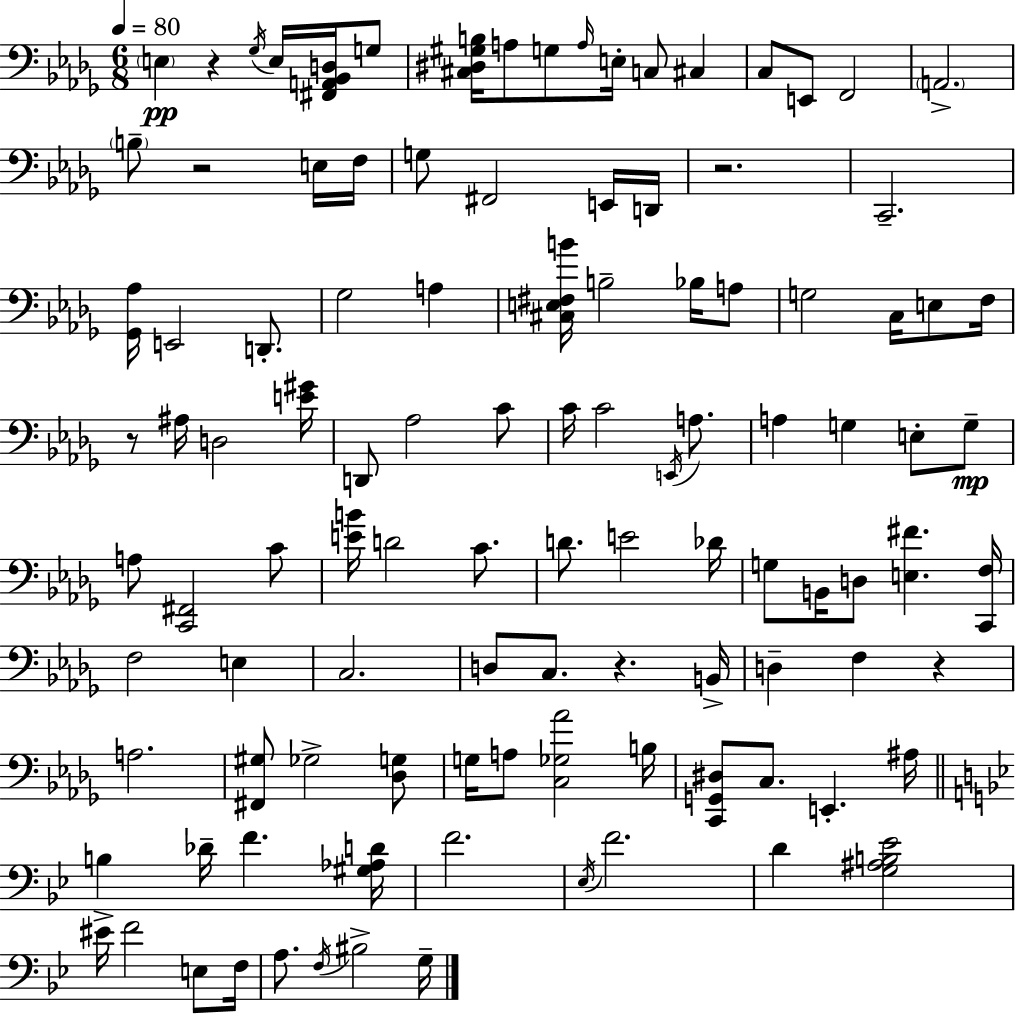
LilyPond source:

{
  \clef bass
  \numericTimeSignature
  \time 6/8
  \key bes \minor
  \tempo 4 = 80
  \parenthesize e4\pp r4 \acciaccatura { ges16 } e16 <fis, a, bes, d>16 g8 | <cis dis gis b>16 a8 g8 \grace { a16 } e16-. c8 cis4 | c8 e,8 f,2 | \parenthesize a,2.-> | \break \parenthesize b8-- r2 e16 f16 | g8 fis,2 e,16 d,16 | r2. | c,2.-- | \break <ges, aes>16 e,2 d,8.-. | ges2 a4 | <cis e fis b'>16 b2-- bes16 a8 | g2 c16 e8 f16 | \break r8 ais16 d2 <e' gis'>16 | d,8 aes2 c'8 | c'16 c'2 \acciaccatura { e,16 } a8. | a4 g4 e8-. g8--\mp | \break a8 <c, fis,>2 c'8 | <e' b'>16 d'2 c'8. | d'8. e'2 des'16 | g8 b,16 d8 <e fis'>4. <c, f>16 | \break f2 e4 | c2. | d8 c8. r4. b,16-> | d4-- f4 r4 | \break a2. | <fis, gis>8 ges2-> <des g>8 | g16 a8 <c ges aes'>2 b16 | <c, g, dis>8 c8. e,4.-. ais16 | \break \bar "||" \break \key g \minor b4 des'16-- f'4. <gis aes d'>16 | f'2. | \acciaccatura { ees16 } f'2. | d'4 <g ais b ees'>2 | \break eis'16-> f'2 e8 f16 | a8. \acciaccatura { f16 } bis2-> g16-- | \bar "|."
}